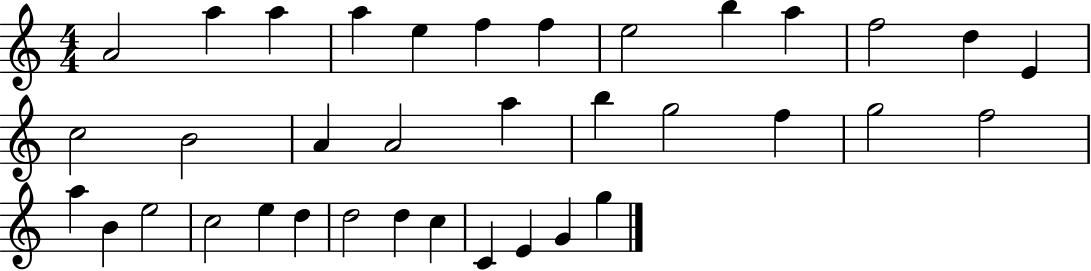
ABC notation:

X:1
T:
M:4/4
L:1/8
K:C
A4 a2 a2 | a2 e2 f2 f2 | e4 b2 a2 | f4 d2 E2 |
c4 B4 | A2 A4 a2 | b2 g4 f2 | g4 f4 |
a2 B2 e4 | c4 e2 d2 | d4 d2 c2 | C2 E2 G2 g2 |]